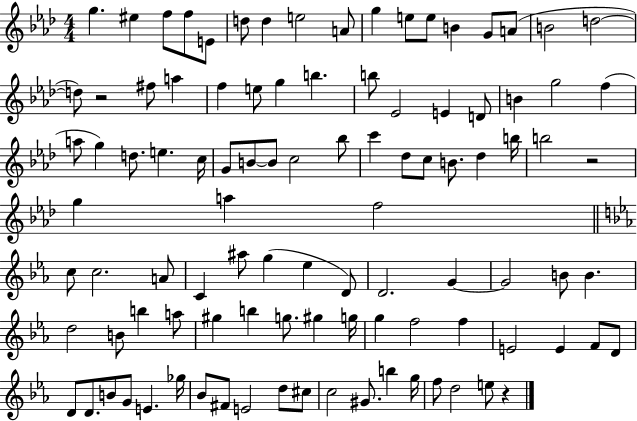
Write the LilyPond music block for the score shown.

{
  \clef treble
  \numericTimeSignature
  \time 4/4
  \key aes \major
  g''4. eis''4 f''8 f''8 e'8 | d''8 d''4 e''2 a'8 | g''4 e''8 e''8 b'4 g'8 a'8( | b'2 d''2~ | \break d''8) r2 fis''8 a''4 | f''4 e''8 g''4 b''4. | b''8 ees'2 e'4 d'8 | b'4 g''2 f''4( | \break a''8 g''4) d''8. e''4. c''16 | g'8 b'8~ b'8 c''2 bes''8 | c'''4 des''8 c''8 b'8. des''4 b''16 | b''2 r2 | \break g''4 a''4 f''2 | \bar "||" \break \key ees \major c''8 c''2. a'8 | c'4 ais''8 g''4( ees''4 d'8) | d'2. g'4~ | g'2 b'8 b'4. | \break d''2 b'8 b''4 a''8 | gis''4 b''4 g''8. gis''4 g''16 | g''4 f''2 f''4 | e'2 e'4 f'8 d'8 | \break d'8 d'8. b'8 g'8 e'4. ges''16 | bes'8 fis'8 e'2 d''8 cis''8 | c''2 gis'8. b''4 g''16 | f''8 d''2 e''8 r4 | \break \bar "|."
}